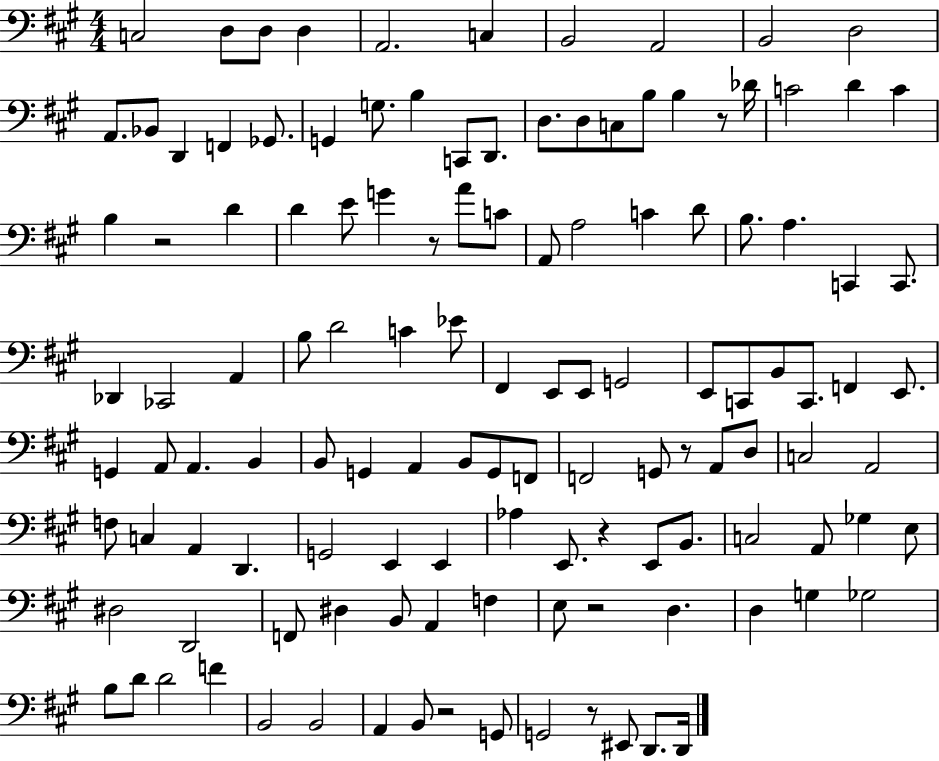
C3/h D3/e D3/e D3/q A2/h. C3/q B2/h A2/h B2/h D3/h A2/e. Bb2/e D2/q F2/q Gb2/e. G2/q G3/e. B3/q C2/e D2/e. D3/e. D3/e C3/e B3/e B3/q R/e Db4/s C4/h D4/q C4/q B3/q R/h D4/q D4/q E4/e G4/q R/e A4/e C4/e A2/e A3/h C4/q D4/e B3/e. A3/q. C2/q C2/e. Db2/q Cb2/h A2/q B3/e D4/h C4/q Eb4/e F#2/q E2/e E2/e G2/h E2/e C2/e B2/e C2/e. F2/q E2/e. G2/q A2/e A2/q. B2/q B2/e G2/q A2/q B2/e G2/e F2/e F2/h G2/e R/e A2/e D3/e C3/h A2/h F3/e C3/q A2/q D2/q. G2/h E2/q E2/q Ab3/q E2/e. R/q E2/e B2/e. C3/h A2/e Gb3/q E3/e D#3/h D2/h F2/e D#3/q B2/e A2/q F3/q E3/e R/h D3/q. D3/q G3/q Gb3/h B3/e D4/e D4/h F4/q B2/h B2/h A2/q B2/e R/h G2/e G2/h R/e E#2/e D2/e. D2/s